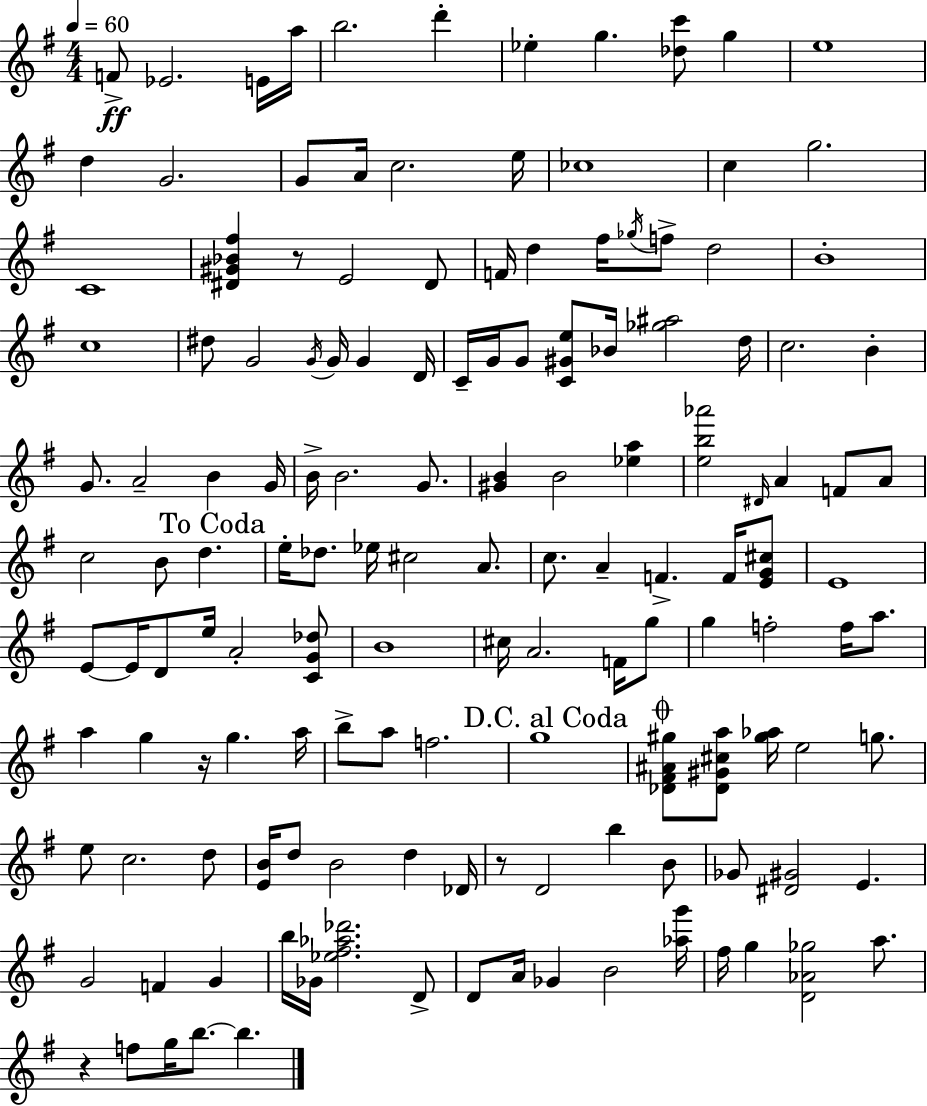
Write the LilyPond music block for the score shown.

{
  \clef treble
  \numericTimeSignature
  \time 4/4
  \key e \minor
  \tempo 4 = 60
  f'8->\ff ees'2. e'16 a''16 | b''2. d'''4-. | ees''4-. g''4. <des'' c'''>8 g''4 | e''1 | \break d''4 g'2. | g'8 a'16 c''2. e''16 | ces''1 | c''4 g''2. | \break c'1 | <dis' gis' bes' fis''>4 r8 e'2 dis'8 | f'16 d''4 fis''16 \acciaccatura { ges''16 } f''8-> d''2 | b'1-. | \break c''1 | dis''8 g'2 \acciaccatura { g'16 } g'16 g'4 d'16 | c'16-- g'16 g'8 <c' gis' e''>8 bes'16 <ges'' ais''>2 d''16 | c''2. b'4-. | \break g'8. a'2-- b'4 g'16 | b'16-> b'2. g'8. | <gis' b'>4 b'2 <ees'' a''>4 | <e'' b'' aes'''>2 \grace { dis'16 } a'4 f'8 a'8 | \break c''2 b'8 d''4. | \once \override Score.RehearsalMark.break-visibility = #begin-of-line-invisible \once \override Score.RehearsalMark.self-alignment-X = #RIGHT \mark "To Coda" e''16-. des''8. ees''16 cis''2 a'8. | c''8. a'4-- f'4.-> f'16 <e' g' cis''>8 | e'1 | \break e'8~ e'16 d'8 e''16 a'2-. <c' g' des''>8 | b'1 | cis''16 a'2. f'16 g''8 | g''4 f''2-. f''16 a''8. | \break a''4 g''4 r16 g''4. a''16 | b''8-> a''8 f''2. | g''1 | \once \override Score.RehearsalMark.break-visibility = #begin-of-line-invisible \once \override Score.RehearsalMark.self-alignment-X = #RIGHT \mark "D.C. al Coda" <>^\markup { \musicglyph "scripts.coda" } <des' fis' ais' gis''>8 <des' gis' cis'' a''>8 <gis'' aes''>16 e''2 g''8. | \break e''8 c''2. d''8 | <e' b'>16 d''8 b'2 d''4 des'16 | r8 d'2 b''4 b'8 | ges'8 <dis' gis'>2 e'4. | \break g'2 f'4 g'4 | b''16 ges'16 <ees'' fis'' aes'' des'''>2. d'8-> | d'8 a'16 ges'4 b'2 <aes'' g'''>16 | fis''16 g''4 <d' aes' ges''>2 a''8. | \break r4 f''8 g''16 b''8.~ b''4. | \bar "|."
}